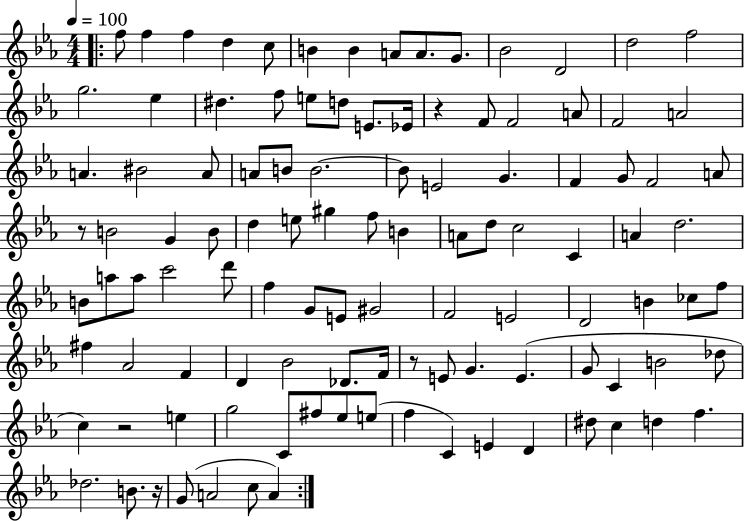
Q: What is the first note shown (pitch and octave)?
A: F5